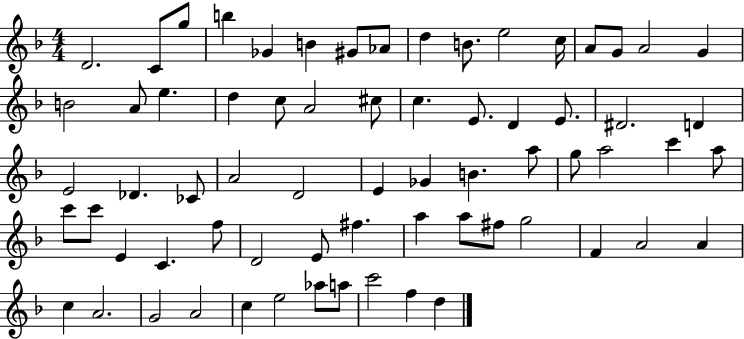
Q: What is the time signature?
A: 4/4